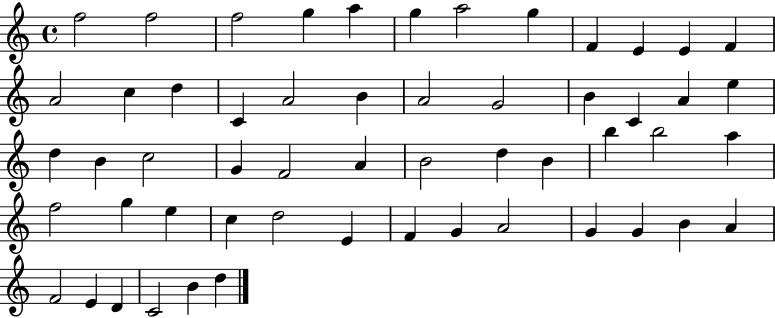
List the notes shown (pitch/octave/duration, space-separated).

F5/h F5/h F5/h G5/q A5/q G5/q A5/h G5/q F4/q E4/q E4/q F4/q A4/h C5/q D5/q C4/q A4/h B4/q A4/h G4/h B4/q C4/q A4/q E5/q D5/q B4/q C5/h G4/q F4/h A4/q B4/h D5/q B4/q B5/q B5/h A5/q F5/h G5/q E5/q C5/q D5/h E4/q F4/q G4/q A4/h G4/q G4/q B4/q A4/q F4/h E4/q D4/q C4/h B4/q D5/q